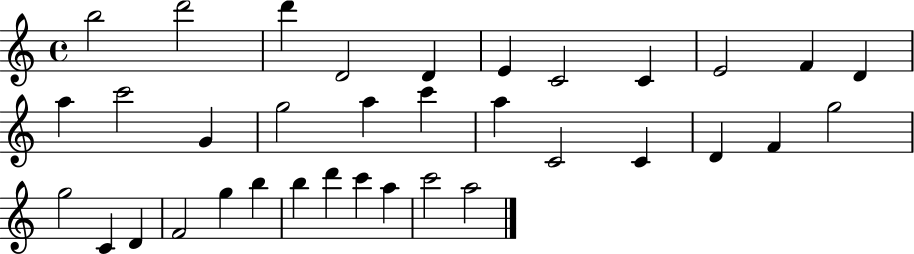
X:1
T:
M:C
L:1/8
K:C
b4 d'4 | d'2 D4 D2 | E2 C4 C2 | E4 F2 D2 |
a2 c'4 G2 | g4 a2 c'2 | a2 C4 C2 | D2 F2 g4 |
g4 C2 D2 | F4 g2 b2 | b2 d'2 c'2 a2 | c'4 a4 |]